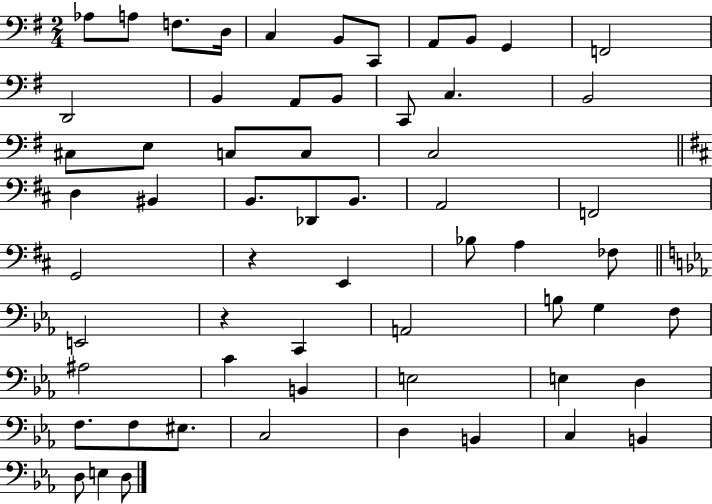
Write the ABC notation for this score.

X:1
T:
M:2/4
L:1/8
K:G clef=bass
_A, =A, =F,3/2 D,/2 | C,2 B,, C,, | A,, B,, G,,2 | =F,,4 |
D,,4 | B,,2 A,, B,, | C,, C,3 | B,,4 |
^C, E, =C, =C, | C,4 ||
K:D clef=bass
D,2 ^B,,2 | B,,3/2 _D,, B,,3/2 | A,,4 | =F,,4 |
G,,4 | z2 E,,2 | _B, A,2 _F, ||
K:Eb clef=bass
=E,,4 | z2 C,,2 | =A,,4 | =B, G,2 F, |
^A,4 | C2 =B,,2 | =E,4 | =E,2 D,2 |
F,3/2 F, ^E,3/2 | C,4 | D,2 =B,,2 | C,2 =B,,2 |
D, =E,2 D, |]